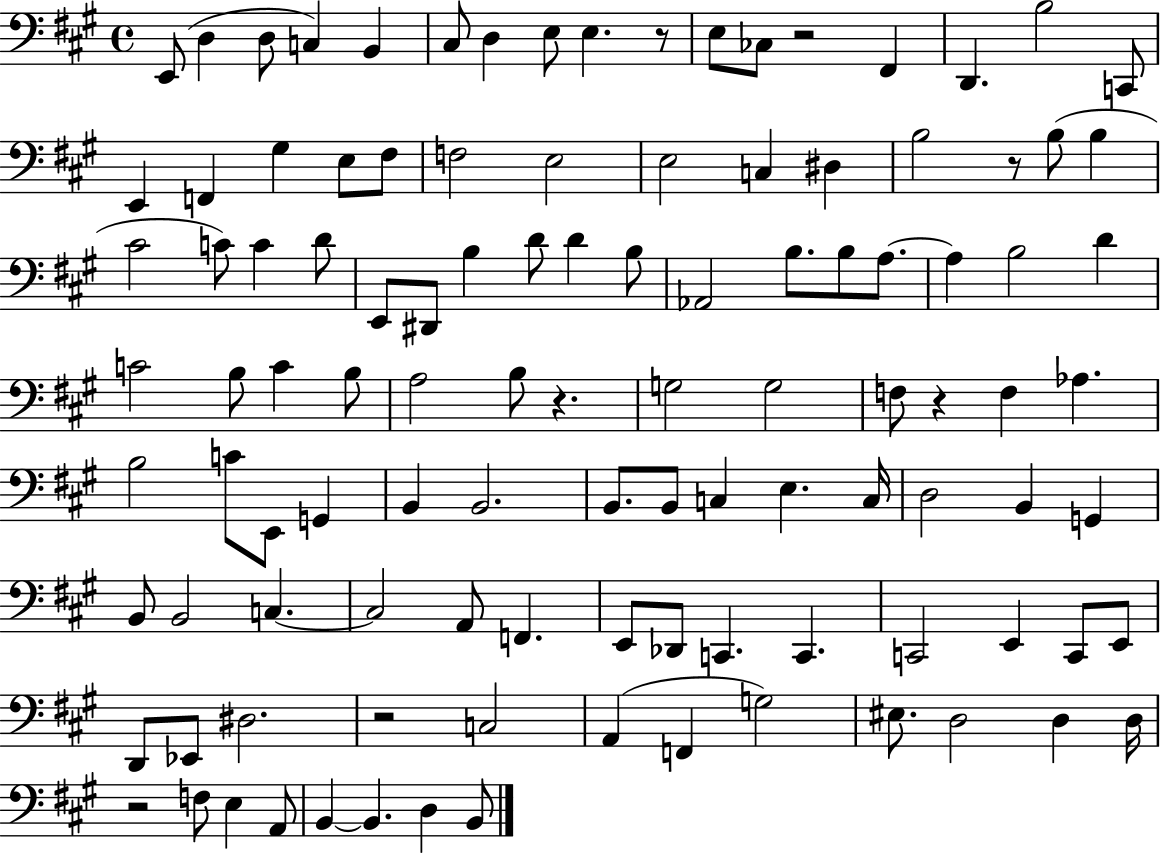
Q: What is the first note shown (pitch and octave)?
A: E2